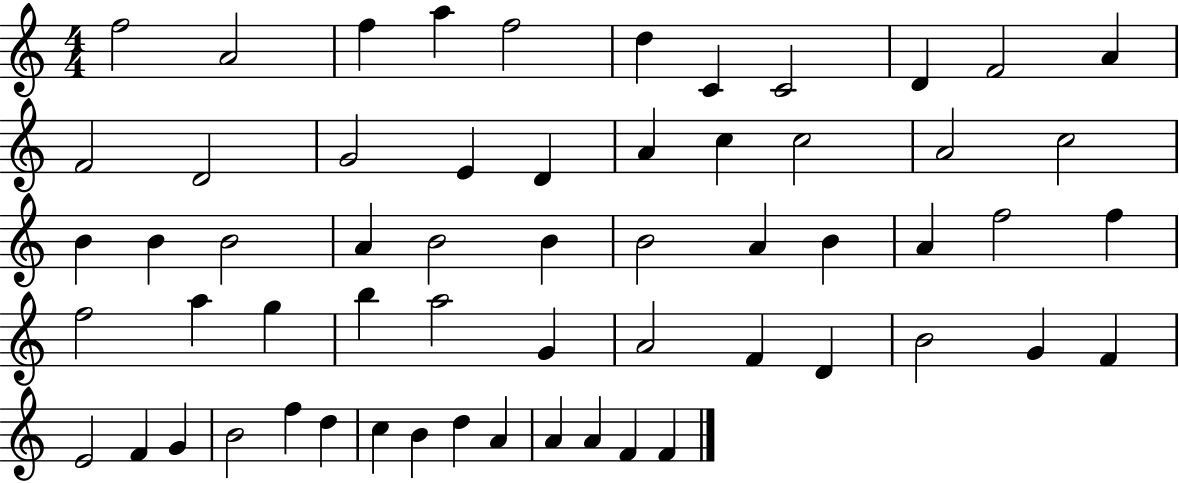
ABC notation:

X:1
T:
M:4/4
L:1/8
K:C
f4 A4 | f2 a2 f4 | d2 C2 C4 | D2 F4 A2 |
F4 D4 | G4 E2 D2 | A2 c2 c4 | A4 c4 |
B2 B2 B4 | A2 B4 B2 | B4 A2 B2 | A2 f4 f2 |
f4 a2 g2 | b2 a4 G2 | A4 F2 D2 | B4 G2 F2 |
E4 F2 G2 | B4 f2 d2 | c2 B2 d2 A2 | A2 A2 F2 F2 |]